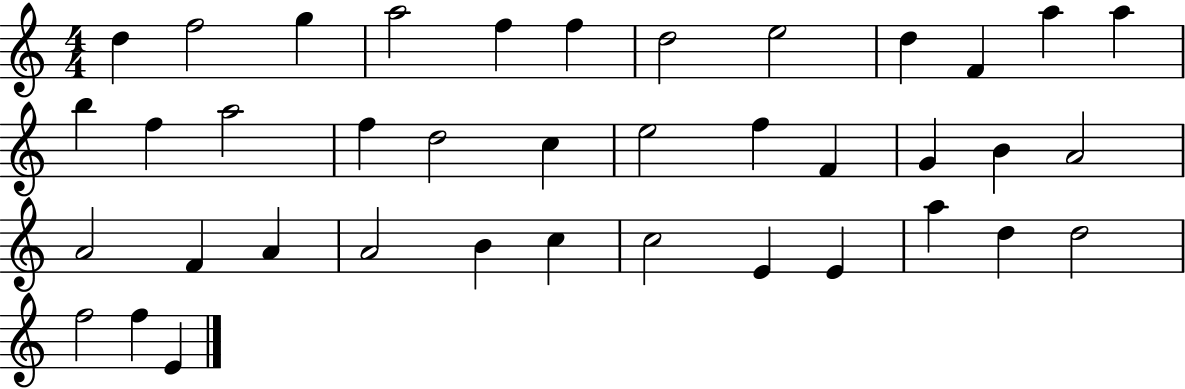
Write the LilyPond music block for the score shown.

{
  \clef treble
  \numericTimeSignature
  \time 4/4
  \key c \major
  d''4 f''2 g''4 | a''2 f''4 f''4 | d''2 e''2 | d''4 f'4 a''4 a''4 | \break b''4 f''4 a''2 | f''4 d''2 c''4 | e''2 f''4 f'4 | g'4 b'4 a'2 | \break a'2 f'4 a'4 | a'2 b'4 c''4 | c''2 e'4 e'4 | a''4 d''4 d''2 | \break f''2 f''4 e'4 | \bar "|."
}